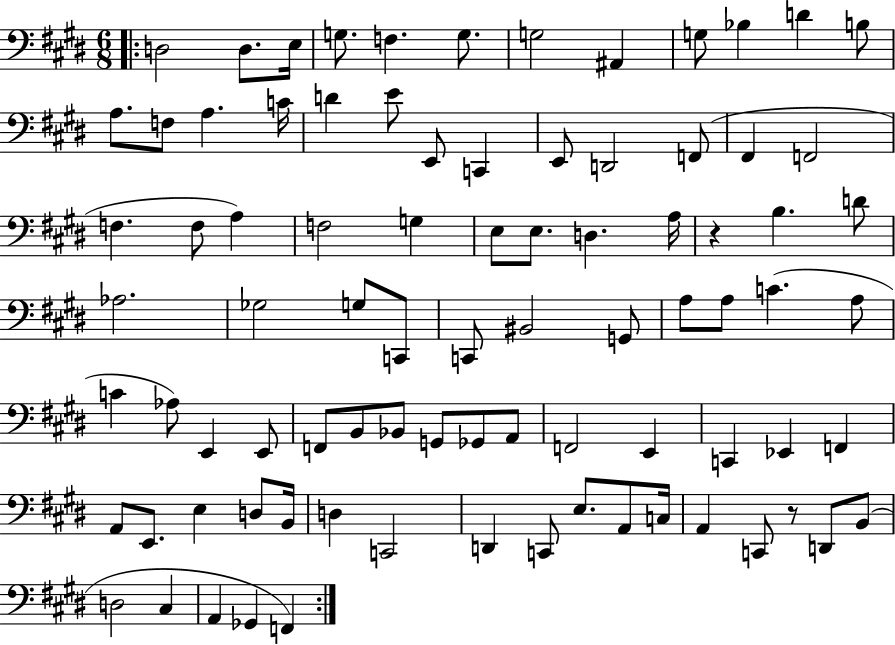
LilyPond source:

{
  \clef bass
  \numericTimeSignature
  \time 6/8
  \key e \major
  \repeat volta 2 { \bar ".|:" d2 d8. e16 | g8. f4. g8. | g2 ais,4 | g8 bes4 d'4 b8 | \break a8. f8 a4. c'16 | d'4 e'8 e,8 c,4 | e,8 d,2 f,8( | fis,4 f,2 | \break f4. f8 a4) | f2 g4 | e8 e8. d4. a16 | r4 b4. d'8 | \break aes2. | ges2 g8 c,8 | c,8 bis,2 g,8 | a8 a8 c'4.( a8 | \break c'4 aes8) e,4 e,8 | f,8 b,8 bes,8 g,8 ges,8 a,8 | f,2 e,4 | c,4 ees,4 f,4 | \break a,8 e,8. e4 d8 b,16 | d4 c,2 | d,4 c,8 e8. a,8 c16 | a,4 c,8 r8 d,8 b,8( | \break d2 cis4 | a,4 ges,4 f,4) | }
}